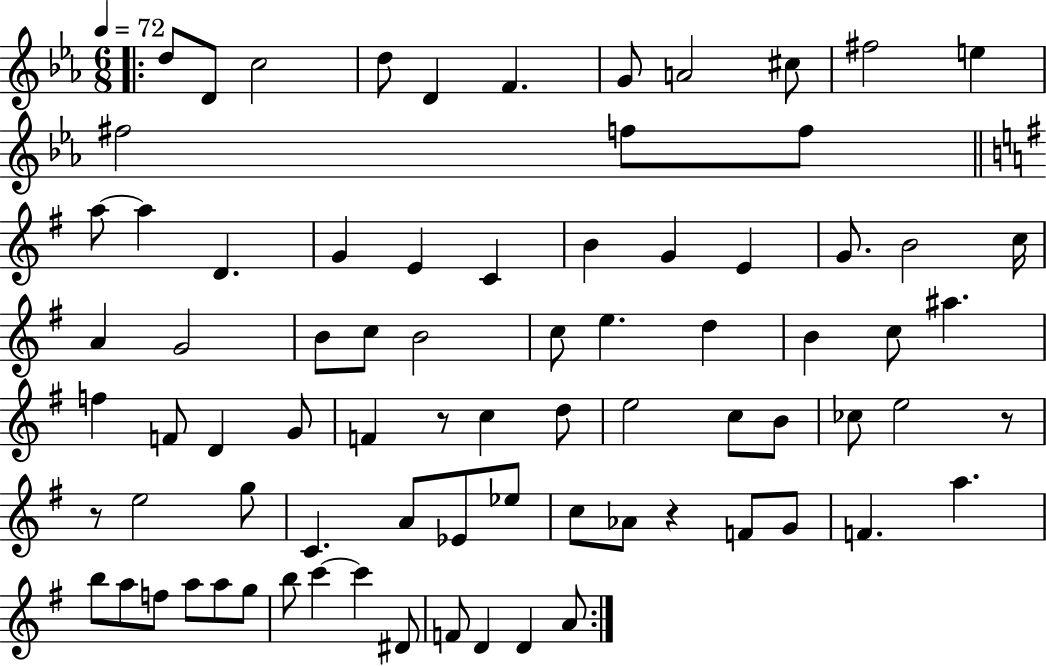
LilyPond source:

{
  \clef treble
  \numericTimeSignature
  \time 6/8
  \key ees \major
  \tempo 4 = 72
  \repeat volta 2 { \bar ".|:" d''8 d'8 c''2 | d''8 d'4 f'4. | g'8 a'2 cis''8 | fis''2 e''4 | \break fis''2 f''8 f''8 | \bar "||" \break \key g \major a''8~ a''4 d'4. | g'4 e'4 c'4 | b'4 g'4 e'4 | g'8. b'2 c''16 | \break a'4 g'2 | b'8 c''8 b'2 | c''8 e''4. d''4 | b'4 c''8 ais''4. | \break f''4 f'8 d'4 g'8 | f'4 r8 c''4 d''8 | e''2 c''8 b'8 | ces''8 e''2 r8 | \break r8 e''2 g''8 | c'4. a'8 ees'8 ees''8 | c''8 aes'8 r4 f'8 g'8 | f'4. a''4. | \break b''8 a''8 f''8 a''8 a''8 g''8 | b''8 c'''4~ c'''4 dis'8 | f'8 d'4 d'4 a'8 | }
}